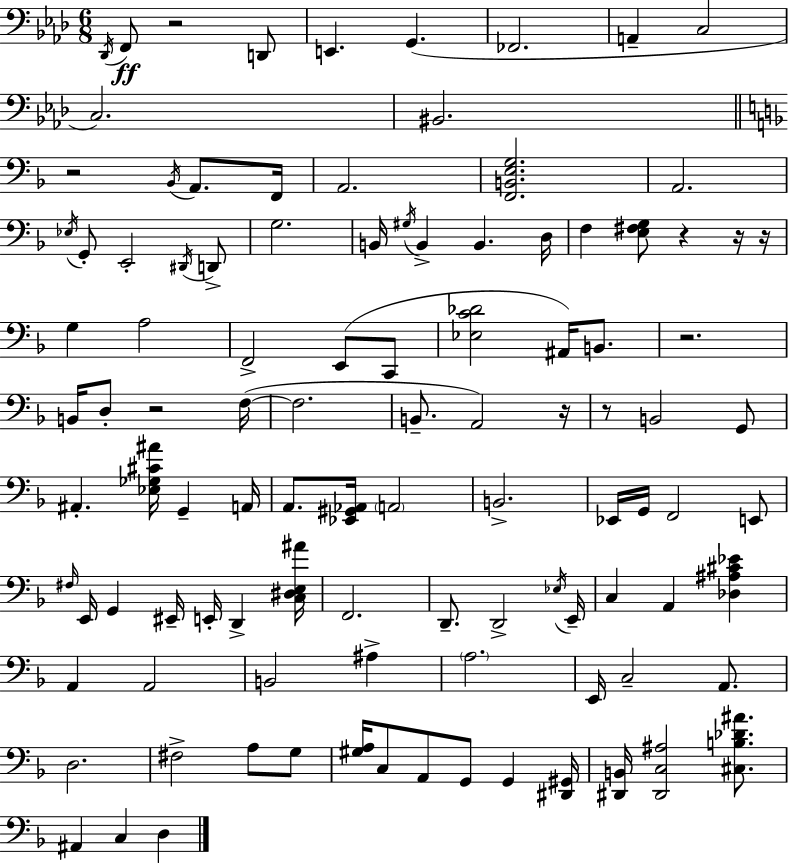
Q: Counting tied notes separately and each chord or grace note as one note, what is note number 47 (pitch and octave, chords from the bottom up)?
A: [Eb3,Gb3,C#4,A#4]